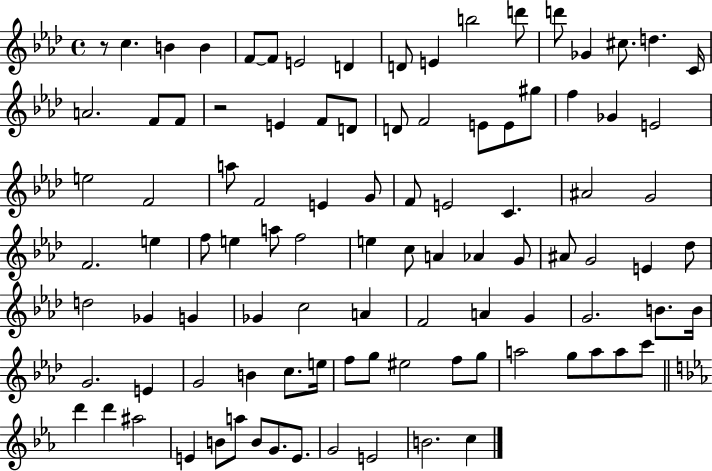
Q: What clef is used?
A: treble